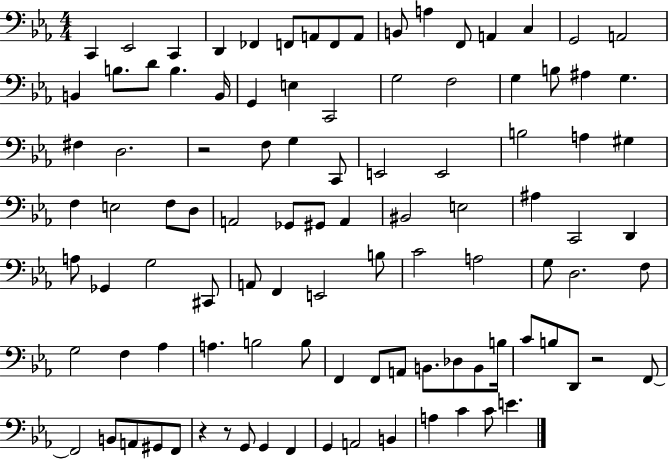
X:1
T:
M:4/4
L:1/8
K:Eb clef=bass
C,,2 E,,4 C,,2 | D,,2 _F,,2 =F,, =A,, =F,, =A,, | =B,, =A,2 F,, =A,,2 C,2 | G,,4 =A,,4 |
=B,,2 =B,3/2 D =B,3 =B,,/2 | G,,2 =E,2 C,,4 | G,4 F,4 | G,2 =B, ^A,2 G,3 |
^F,2 D,6 | z4 F, G,2 C,, | =E,,4 =E,,4 | =B,4 =A,2 ^G,2 |
F,2 =E,4 F, D, | =A,,4 _G,, ^G,, =A,,2 | ^B,,4 =E,4 | ^A,2 C,,4 D,,2 |
=A, _G,,2 =G,4 ^C,, | =A,, F,,2 =E,,4 =B, | C4 =A,4 | G, D,6 F, |
G,4 F,2 A,2 | =A,3 =B,4 =B, | F,,2 F,, =A,, =B,,3/2 _D, =B,, =B,/2 | C =B, D,, z4 F,,- |
F,,4 =B,, =A,, ^G,, F,, | z2 z G,, G,,2 F,,2 | G,,2 =A,,4 =B,,2 | =A,2 C2 C =E3 |]